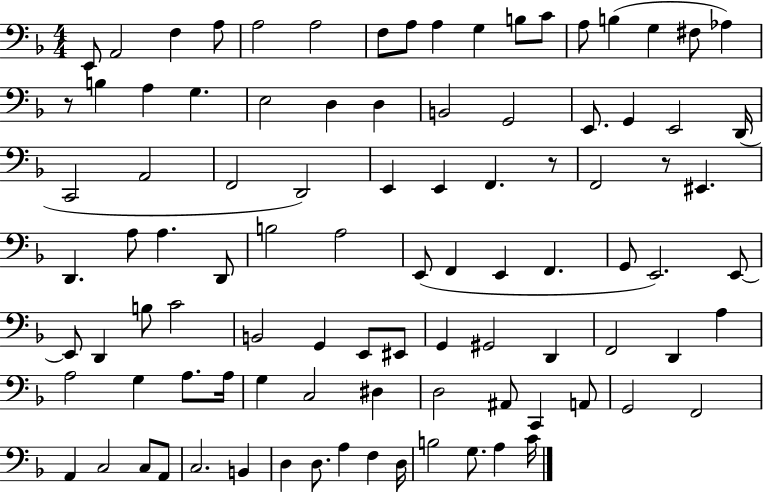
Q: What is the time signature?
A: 4/4